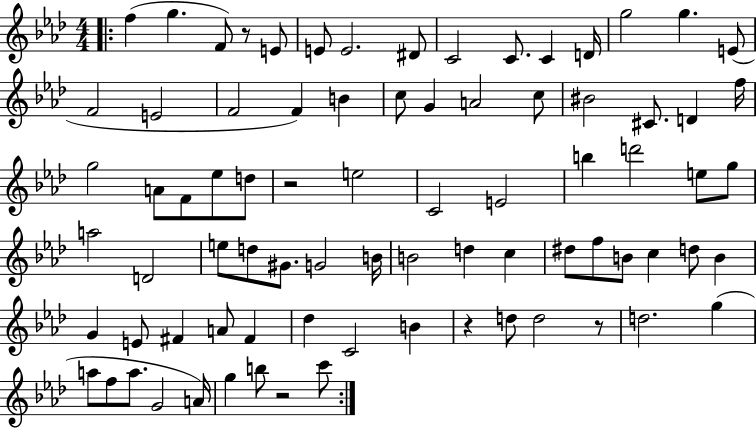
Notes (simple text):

F5/q G5/q. F4/e R/e E4/e E4/e E4/h. D#4/e C4/h C4/e. C4/q D4/s G5/h G5/q. E4/e F4/h E4/h F4/h F4/q B4/q C5/e G4/q A4/h C5/e B#4/h C#4/e. D4/q F5/s G5/h A4/e F4/e Eb5/e D5/e R/h E5/h C4/h E4/h B5/q D6/h E5/e G5/e A5/h D4/h E5/e D5/e G#4/e. G4/h B4/s B4/h D5/q C5/q D#5/e F5/e B4/e C5/q D5/e B4/q G4/q E4/e F#4/q A4/e F#4/q Db5/q C4/h B4/q R/q D5/e D5/h R/e D5/h. G5/q A5/e F5/e A5/e. G4/h A4/s G5/q B5/e R/h C6/e